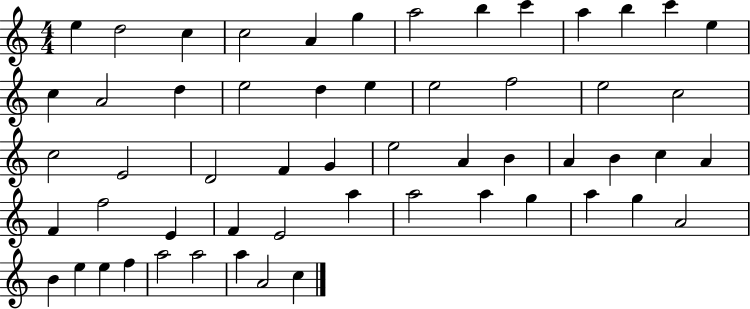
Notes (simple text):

E5/q D5/h C5/q C5/h A4/q G5/q A5/h B5/q C6/q A5/q B5/q C6/q E5/q C5/q A4/h D5/q E5/h D5/q E5/q E5/h F5/h E5/h C5/h C5/h E4/h D4/h F4/q G4/q E5/h A4/q B4/q A4/q B4/q C5/q A4/q F4/q F5/h E4/q F4/q E4/h A5/q A5/h A5/q G5/q A5/q G5/q A4/h B4/q E5/q E5/q F5/q A5/h A5/h A5/q A4/h C5/q